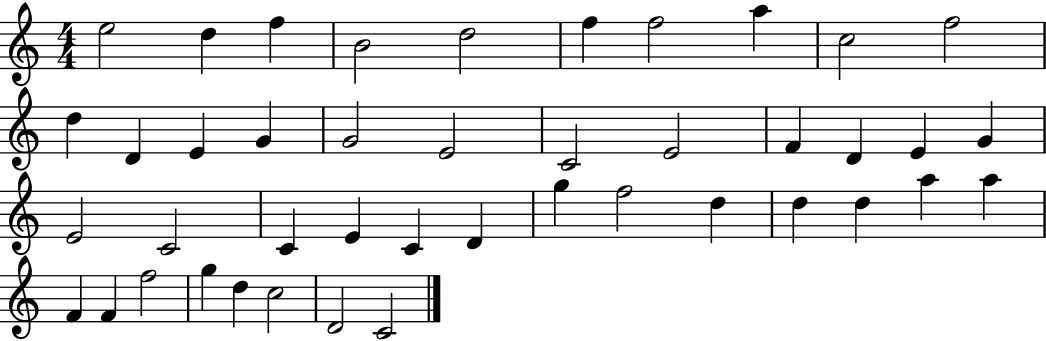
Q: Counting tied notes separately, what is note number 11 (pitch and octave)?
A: D5